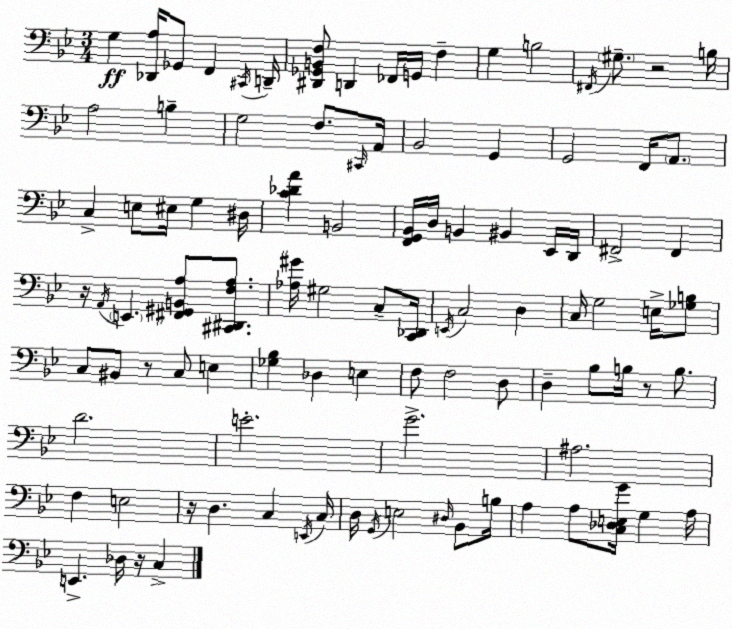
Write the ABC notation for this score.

X:1
T:
M:3/4
L:1/8
K:Gm clef=bass
!ff!G,2 [_D,,A,]/2 _G,, F,,2 {/^C,,/2} !tenuto!=D,,/2 | [^D,,_G,,=B,,F,] =D,,2 _F,,/2 =G,,/2 !tenuto!=F,2 | G,2 =B,4 | {/^F,,/2} !tenuto!^G,3/2 z4 =B,/2 |
A,4 !tenuto!=B,2 | G,4 F,3/2 {^C,,/2} A,,/2 | B,,4 G,,2 | G,,4 F,,/2 A,,3/2 |
!accent!C,2 =E, ^E,/2 G,2 ^D,/2 | [C_DA]2 =B,,4 | [F,,G,,B,,]/2 D,/2 =B,,2 ^B,,2 E,,/2 D,,/2 | !accent!^F,,4 ^F,,2 |
z/2 {/A,,/2} =E,,3 [^F,,^G,,=B,,A,] [^C,,^D,,=F,A,]3/2 | [_A,^G]/2 ^G,4 !tenuto!C, [C,,_D,,]/2 | {/=E,,/2} C,4 D,2 | C,/2 G,4 !accent!=E,/2 [_G,=B,] |
C, ^B,, z C, =E,2 | [_G,B,]2 _D,2 =E,2 | F, F,4 D, | !tenuto!D,2 B, =B,/2 z =B,3/2 |
D6 | .=E6 | !accent!G6 | ^A,6 |
F,2 =E,4 | z/2 D,3 C,2 {/=E,,/2} C,/2 | D,/2 {/G,,/2} =E,4 {^D,/2} B,, =B,/2 | A,2 A, [C,_D,=E,G]/2 G,2 A,/2 |
!accent!=E,,3 _D,/2 z/2 !accent!C,2 |]